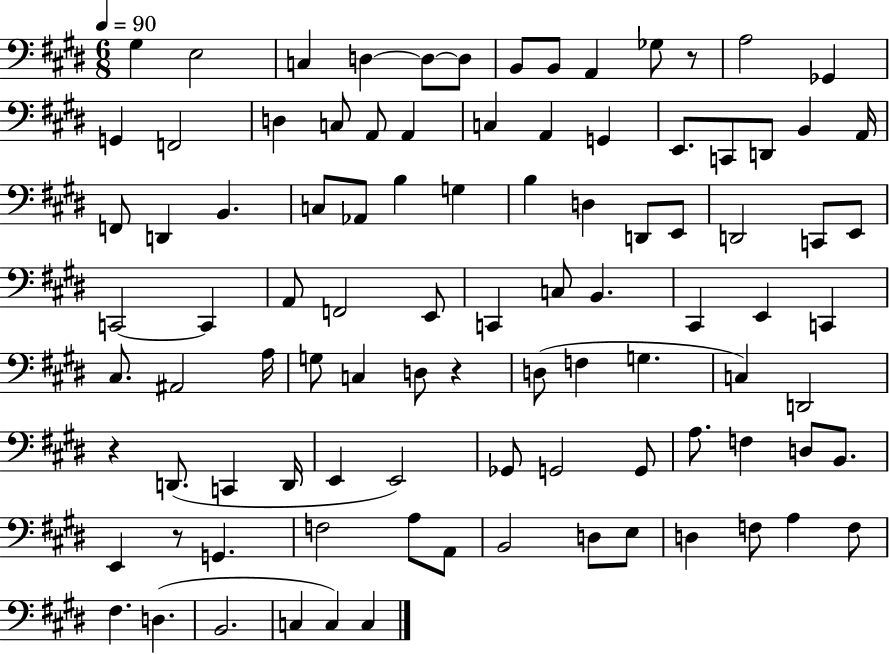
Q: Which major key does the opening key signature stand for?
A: E major